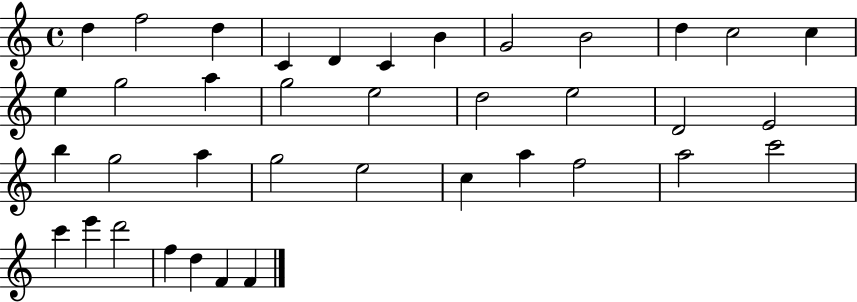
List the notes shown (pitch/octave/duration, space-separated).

D5/q F5/h D5/q C4/q D4/q C4/q B4/q G4/h B4/h D5/q C5/h C5/q E5/q G5/h A5/q G5/h E5/h D5/h E5/h D4/h E4/h B5/q G5/h A5/q G5/h E5/h C5/q A5/q F5/h A5/h C6/h C6/q E6/q D6/h F5/q D5/q F4/q F4/q